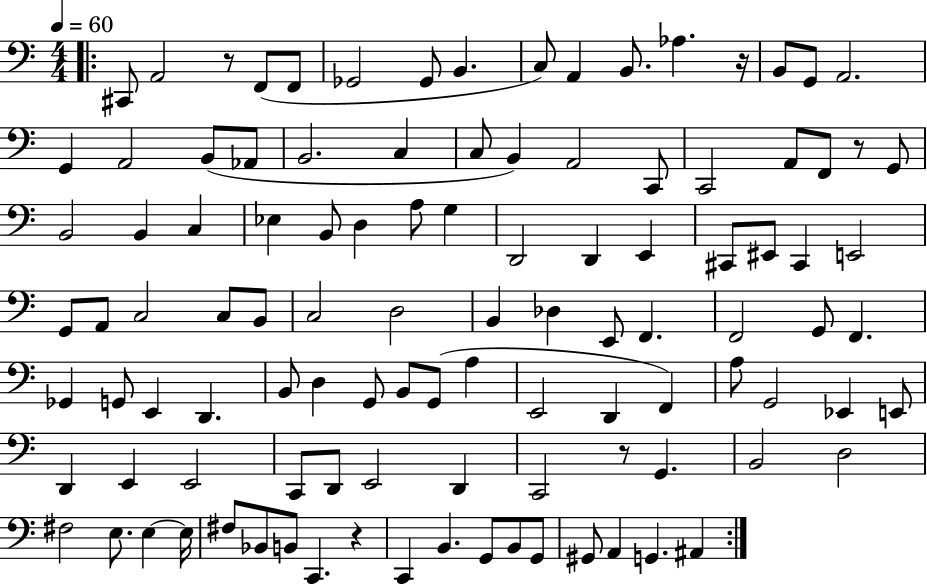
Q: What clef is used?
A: bass